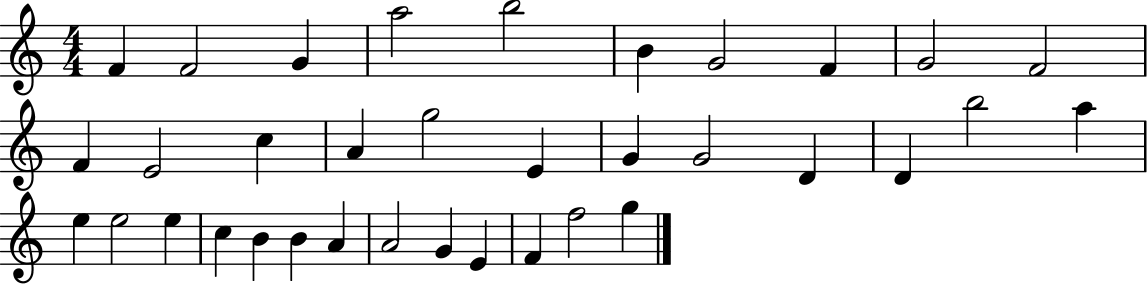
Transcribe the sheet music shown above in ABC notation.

X:1
T:
M:4/4
L:1/8
K:C
F2 F4 G2 | a4 b4 | B2 G4 F2 | G4 F4 |
F2 E4 c2 | A2 g4 E2 | G2 G4 D2 | D2 b4 a2 |
e2 e4 e2 | c2 B2 B2 A2 | A4 G2 E2 | F2 f4 g2 |]